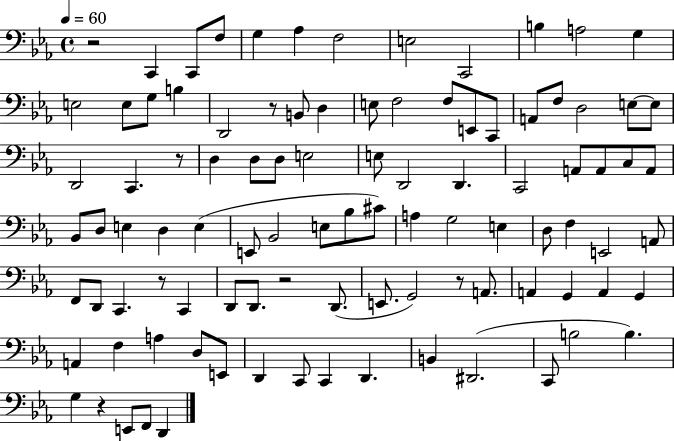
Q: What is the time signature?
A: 4/4